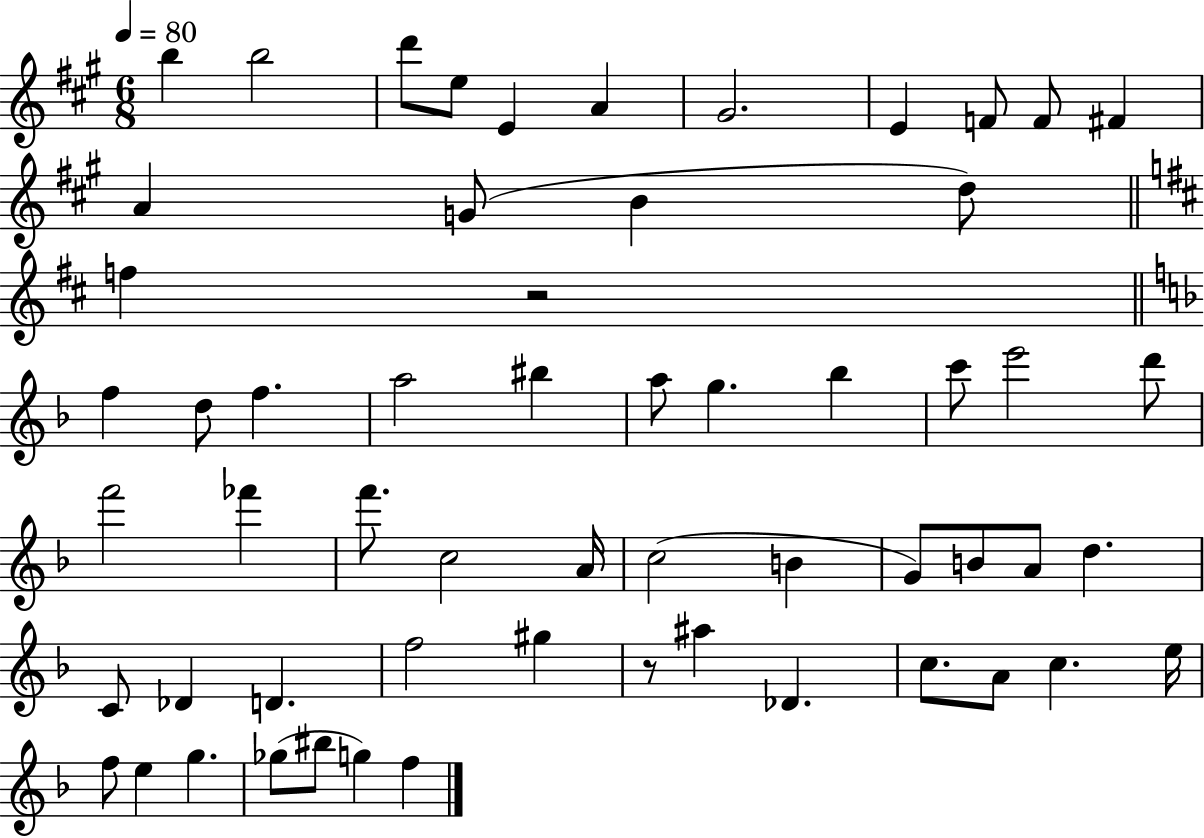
{
  \clef treble
  \numericTimeSignature
  \time 6/8
  \key a \major
  \tempo 4 = 80
  b''4 b''2 | d'''8 e''8 e'4 a'4 | gis'2. | e'4 f'8 f'8 fis'4 | \break a'4 g'8( b'4 d''8) | \bar "||" \break \key d \major f''4 r2 | \bar "||" \break \key f \major f''4 d''8 f''4. | a''2 bis''4 | a''8 g''4. bes''4 | c'''8 e'''2 d'''8 | \break f'''2 fes'''4 | f'''8. c''2 a'16 | c''2( b'4 | g'8) b'8 a'8 d''4. | \break c'8 des'4 d'4. | f''2 gis''4 | r8 ais''4 des'4. | c''8. a'8 c''4. e''16 | \break f''8 e''4 g''4. | ges''8( bis''8 g''4) f''4 | \bar "|."
}